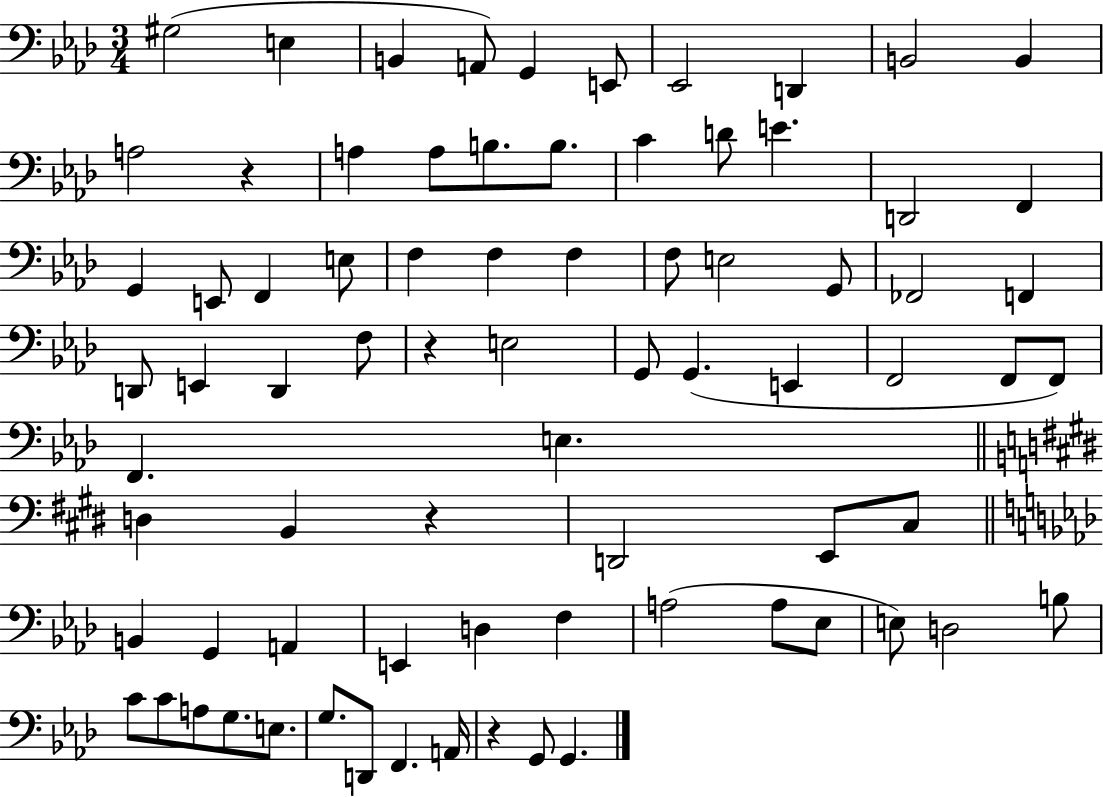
G#3/h E3/q B2/q A2/e G2/q E2/e Eb2/h D2/q B2/h B2/q A3/h R/q A3/q A3/e B3/e. B3/e. C4/q D4/e E4/q. D2/h F2/q G2/q E2/e F2/q E3/e F3/q F3/q F3/q F3/e E3/h G2/e Fb2/h F2/q D2/e E2/q D2/q F3/e R/q E3/h G2/e G2/q. E2/q F2/h F2/e F2/e F2/q. E3/q. D3/q B2/q R/q D2/h E2/e C#3/e B2/q G2/q A2/q E2/q D3/q F3/q A3/h A3/e Eb3/e E3/e D3/h B3/e C4/e C4/e A3/e G3/e. E3/e. G3/e. D2/e F2/q. A2/s R/q G2/e G2/q.